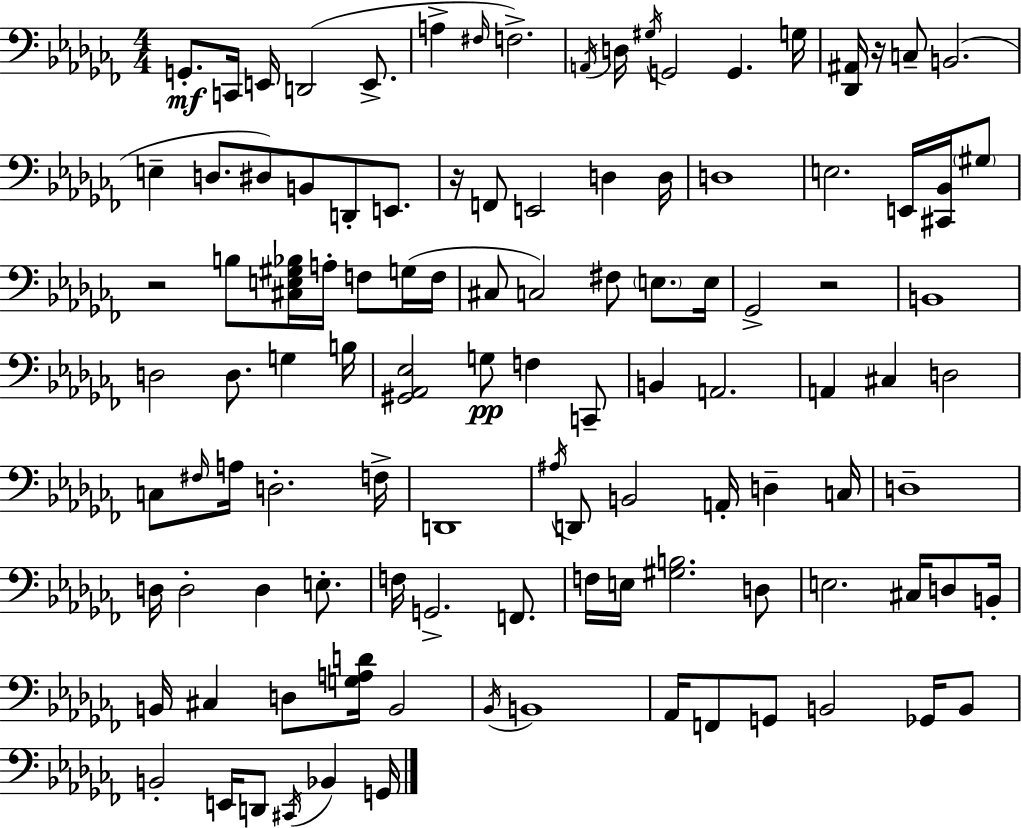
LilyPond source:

{
  \clef bass
  \numericTimeSignature
  \time 4/4
  \key aes \minor
  g,8.-.\mf c,16 e,16 d,2( e,8.-> | a4-> \grace { fis16 } f2.->) | \acciaccatura { a,16 } d16 \acciaccatura { gis16 } g,2 g,4. g16 | <des, ais,>16 r16 c8-- b,2.( | \break e4-- d8. dis8) b,8 d,8-. e,8. | r16 f,8 e,2 d4 d16 | d1 | e2. e,16 <cis, bes,>16 \parenthesize gis8 | \break r2 b8 <cis e gis bes>16 a16-. f8 g16( f16 | cis8 c2) fis8 \parenthesize e8. e16 | ges,2-> r2 | b,1 | \break d2 d8. g4 b16 | <gis, aes, ees>2 g8\pp f4 c,8-- | b,4 a,2. | a,4 cis4 d2 | \break c8 \grace { fis16 } a16 d2.-. f16-> | d,1 | \acciaccatura { ais16 } d,8 b,2 a,16-. d4-- c16 | d1-- | \break d16 d2-. d4 e8.-. | f16 g,2.-> f,8. | f16 e16 <gis b>2. d8 | e2. cis16 d8 b,16-. | \break b,16 cis4 d8 <g a d'>16 b,2 | \acciaccatura { bes,16 } b,1 | aes,16 f,8 g,8 b,2 ges,16 b,8 | b,2-. e,16 d,8 \acciaccatura { cis,16 } bes,4 g,16 | \break \bar "|."
}